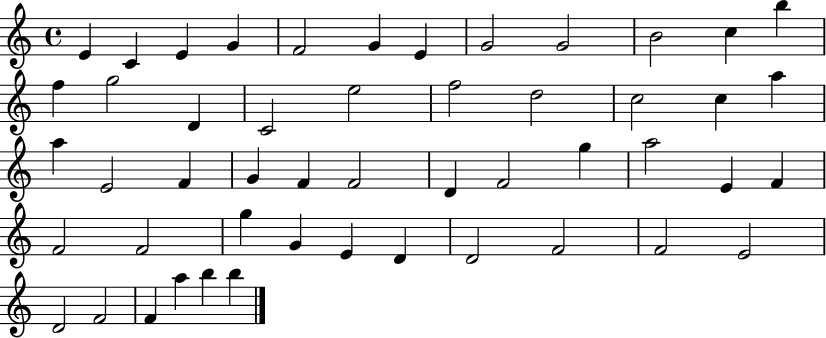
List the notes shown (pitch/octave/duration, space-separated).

E4/q C4/q E4/q G4/q F4/h G4/q E4/q G4/h G4/h B4/h C5/q B5/q F5/q G5/h D4/q C4/h E5/h F5/h D5/h C5/h C5/q A5/q A5/q E4/h F4/q G4/q F4/q F4/h D4/q F4/h G5/q A5/h E4/q F4/q F4/h F4/h G5/q G4/q E4/q D4/q D4/h F4/h F4/h E4/h D4/h F4/h F4/q A5/q B5/q B5/q